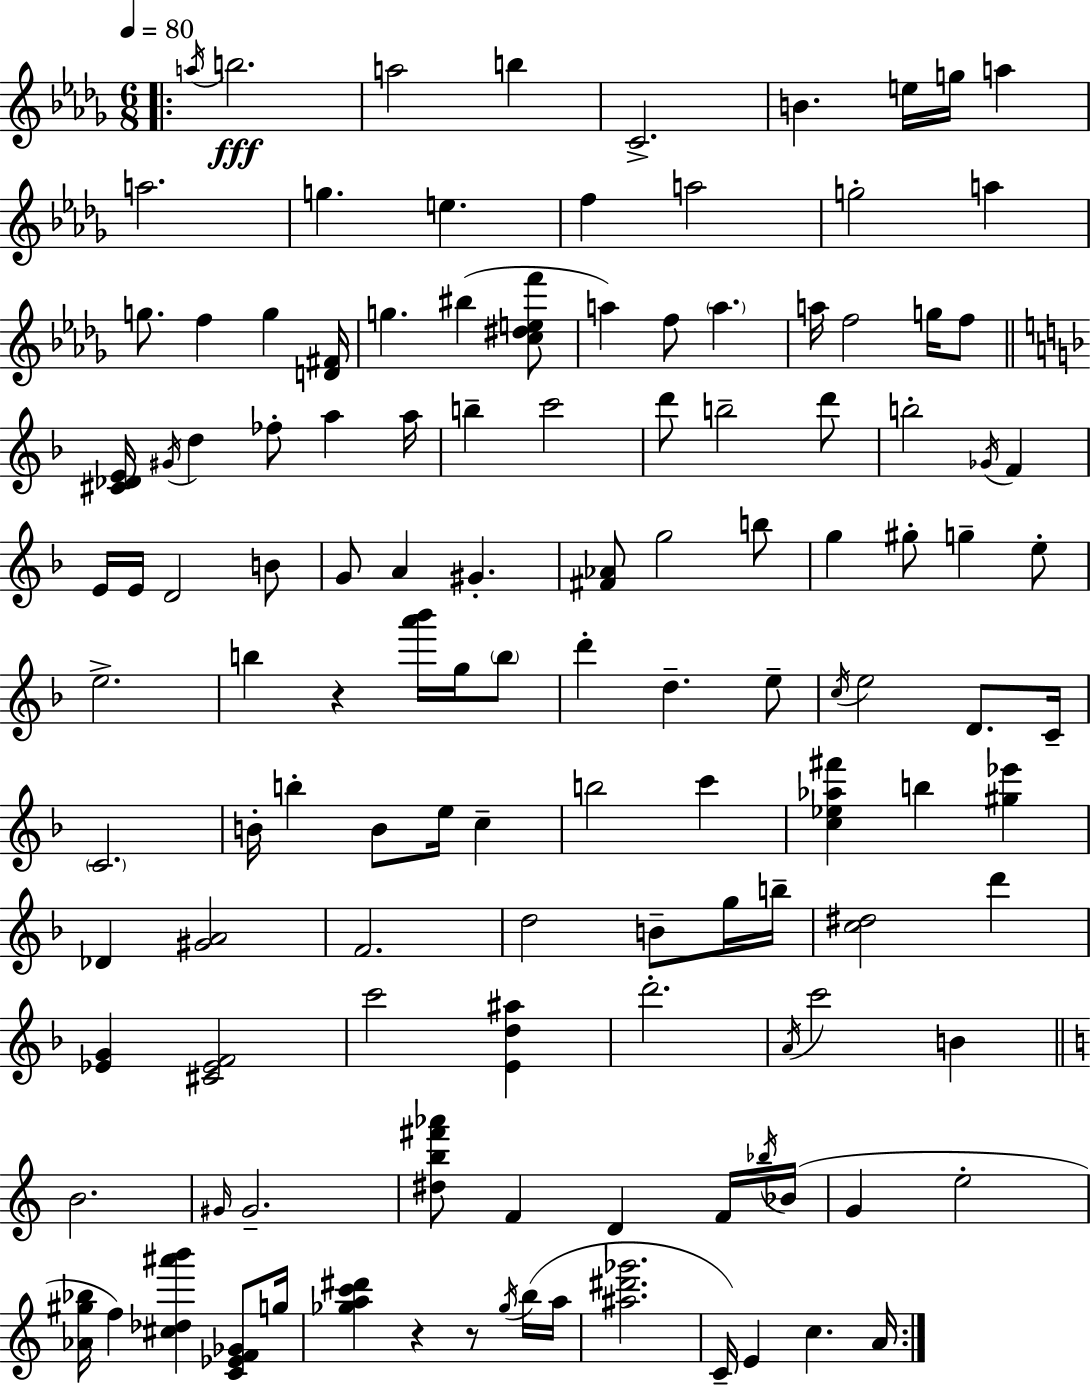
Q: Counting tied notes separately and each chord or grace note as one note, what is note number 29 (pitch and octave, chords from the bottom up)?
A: G5